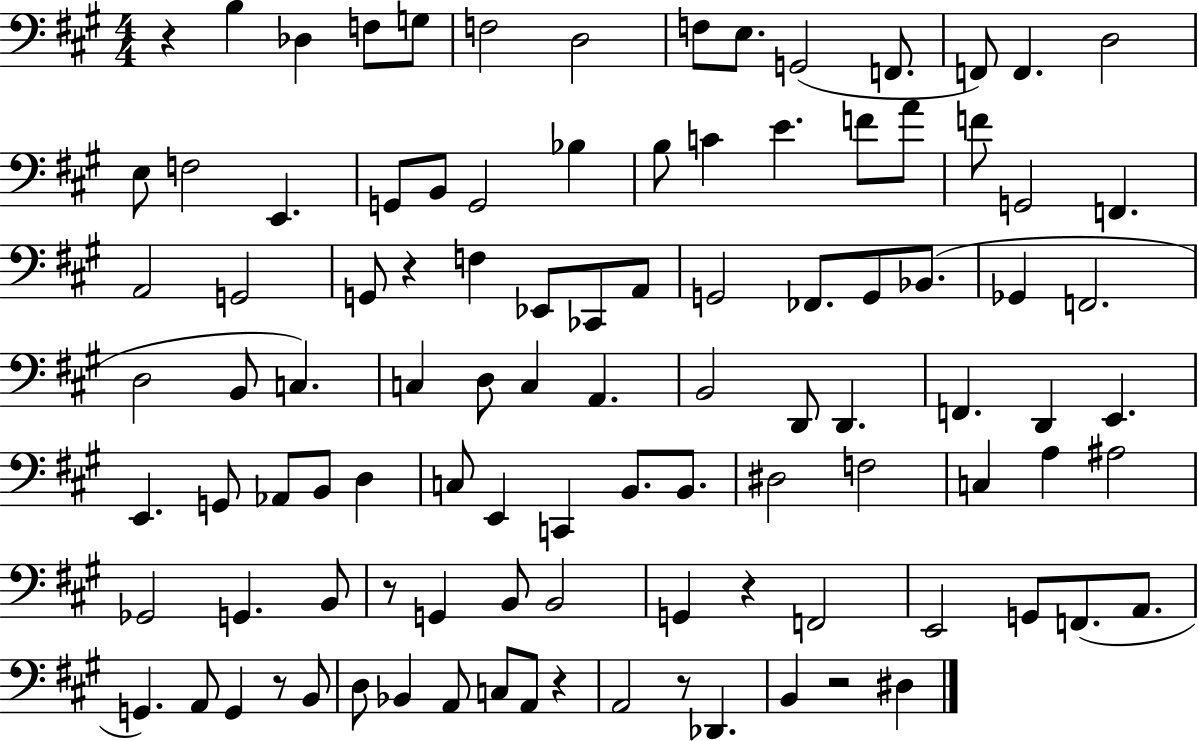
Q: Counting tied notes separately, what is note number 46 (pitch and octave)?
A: D3